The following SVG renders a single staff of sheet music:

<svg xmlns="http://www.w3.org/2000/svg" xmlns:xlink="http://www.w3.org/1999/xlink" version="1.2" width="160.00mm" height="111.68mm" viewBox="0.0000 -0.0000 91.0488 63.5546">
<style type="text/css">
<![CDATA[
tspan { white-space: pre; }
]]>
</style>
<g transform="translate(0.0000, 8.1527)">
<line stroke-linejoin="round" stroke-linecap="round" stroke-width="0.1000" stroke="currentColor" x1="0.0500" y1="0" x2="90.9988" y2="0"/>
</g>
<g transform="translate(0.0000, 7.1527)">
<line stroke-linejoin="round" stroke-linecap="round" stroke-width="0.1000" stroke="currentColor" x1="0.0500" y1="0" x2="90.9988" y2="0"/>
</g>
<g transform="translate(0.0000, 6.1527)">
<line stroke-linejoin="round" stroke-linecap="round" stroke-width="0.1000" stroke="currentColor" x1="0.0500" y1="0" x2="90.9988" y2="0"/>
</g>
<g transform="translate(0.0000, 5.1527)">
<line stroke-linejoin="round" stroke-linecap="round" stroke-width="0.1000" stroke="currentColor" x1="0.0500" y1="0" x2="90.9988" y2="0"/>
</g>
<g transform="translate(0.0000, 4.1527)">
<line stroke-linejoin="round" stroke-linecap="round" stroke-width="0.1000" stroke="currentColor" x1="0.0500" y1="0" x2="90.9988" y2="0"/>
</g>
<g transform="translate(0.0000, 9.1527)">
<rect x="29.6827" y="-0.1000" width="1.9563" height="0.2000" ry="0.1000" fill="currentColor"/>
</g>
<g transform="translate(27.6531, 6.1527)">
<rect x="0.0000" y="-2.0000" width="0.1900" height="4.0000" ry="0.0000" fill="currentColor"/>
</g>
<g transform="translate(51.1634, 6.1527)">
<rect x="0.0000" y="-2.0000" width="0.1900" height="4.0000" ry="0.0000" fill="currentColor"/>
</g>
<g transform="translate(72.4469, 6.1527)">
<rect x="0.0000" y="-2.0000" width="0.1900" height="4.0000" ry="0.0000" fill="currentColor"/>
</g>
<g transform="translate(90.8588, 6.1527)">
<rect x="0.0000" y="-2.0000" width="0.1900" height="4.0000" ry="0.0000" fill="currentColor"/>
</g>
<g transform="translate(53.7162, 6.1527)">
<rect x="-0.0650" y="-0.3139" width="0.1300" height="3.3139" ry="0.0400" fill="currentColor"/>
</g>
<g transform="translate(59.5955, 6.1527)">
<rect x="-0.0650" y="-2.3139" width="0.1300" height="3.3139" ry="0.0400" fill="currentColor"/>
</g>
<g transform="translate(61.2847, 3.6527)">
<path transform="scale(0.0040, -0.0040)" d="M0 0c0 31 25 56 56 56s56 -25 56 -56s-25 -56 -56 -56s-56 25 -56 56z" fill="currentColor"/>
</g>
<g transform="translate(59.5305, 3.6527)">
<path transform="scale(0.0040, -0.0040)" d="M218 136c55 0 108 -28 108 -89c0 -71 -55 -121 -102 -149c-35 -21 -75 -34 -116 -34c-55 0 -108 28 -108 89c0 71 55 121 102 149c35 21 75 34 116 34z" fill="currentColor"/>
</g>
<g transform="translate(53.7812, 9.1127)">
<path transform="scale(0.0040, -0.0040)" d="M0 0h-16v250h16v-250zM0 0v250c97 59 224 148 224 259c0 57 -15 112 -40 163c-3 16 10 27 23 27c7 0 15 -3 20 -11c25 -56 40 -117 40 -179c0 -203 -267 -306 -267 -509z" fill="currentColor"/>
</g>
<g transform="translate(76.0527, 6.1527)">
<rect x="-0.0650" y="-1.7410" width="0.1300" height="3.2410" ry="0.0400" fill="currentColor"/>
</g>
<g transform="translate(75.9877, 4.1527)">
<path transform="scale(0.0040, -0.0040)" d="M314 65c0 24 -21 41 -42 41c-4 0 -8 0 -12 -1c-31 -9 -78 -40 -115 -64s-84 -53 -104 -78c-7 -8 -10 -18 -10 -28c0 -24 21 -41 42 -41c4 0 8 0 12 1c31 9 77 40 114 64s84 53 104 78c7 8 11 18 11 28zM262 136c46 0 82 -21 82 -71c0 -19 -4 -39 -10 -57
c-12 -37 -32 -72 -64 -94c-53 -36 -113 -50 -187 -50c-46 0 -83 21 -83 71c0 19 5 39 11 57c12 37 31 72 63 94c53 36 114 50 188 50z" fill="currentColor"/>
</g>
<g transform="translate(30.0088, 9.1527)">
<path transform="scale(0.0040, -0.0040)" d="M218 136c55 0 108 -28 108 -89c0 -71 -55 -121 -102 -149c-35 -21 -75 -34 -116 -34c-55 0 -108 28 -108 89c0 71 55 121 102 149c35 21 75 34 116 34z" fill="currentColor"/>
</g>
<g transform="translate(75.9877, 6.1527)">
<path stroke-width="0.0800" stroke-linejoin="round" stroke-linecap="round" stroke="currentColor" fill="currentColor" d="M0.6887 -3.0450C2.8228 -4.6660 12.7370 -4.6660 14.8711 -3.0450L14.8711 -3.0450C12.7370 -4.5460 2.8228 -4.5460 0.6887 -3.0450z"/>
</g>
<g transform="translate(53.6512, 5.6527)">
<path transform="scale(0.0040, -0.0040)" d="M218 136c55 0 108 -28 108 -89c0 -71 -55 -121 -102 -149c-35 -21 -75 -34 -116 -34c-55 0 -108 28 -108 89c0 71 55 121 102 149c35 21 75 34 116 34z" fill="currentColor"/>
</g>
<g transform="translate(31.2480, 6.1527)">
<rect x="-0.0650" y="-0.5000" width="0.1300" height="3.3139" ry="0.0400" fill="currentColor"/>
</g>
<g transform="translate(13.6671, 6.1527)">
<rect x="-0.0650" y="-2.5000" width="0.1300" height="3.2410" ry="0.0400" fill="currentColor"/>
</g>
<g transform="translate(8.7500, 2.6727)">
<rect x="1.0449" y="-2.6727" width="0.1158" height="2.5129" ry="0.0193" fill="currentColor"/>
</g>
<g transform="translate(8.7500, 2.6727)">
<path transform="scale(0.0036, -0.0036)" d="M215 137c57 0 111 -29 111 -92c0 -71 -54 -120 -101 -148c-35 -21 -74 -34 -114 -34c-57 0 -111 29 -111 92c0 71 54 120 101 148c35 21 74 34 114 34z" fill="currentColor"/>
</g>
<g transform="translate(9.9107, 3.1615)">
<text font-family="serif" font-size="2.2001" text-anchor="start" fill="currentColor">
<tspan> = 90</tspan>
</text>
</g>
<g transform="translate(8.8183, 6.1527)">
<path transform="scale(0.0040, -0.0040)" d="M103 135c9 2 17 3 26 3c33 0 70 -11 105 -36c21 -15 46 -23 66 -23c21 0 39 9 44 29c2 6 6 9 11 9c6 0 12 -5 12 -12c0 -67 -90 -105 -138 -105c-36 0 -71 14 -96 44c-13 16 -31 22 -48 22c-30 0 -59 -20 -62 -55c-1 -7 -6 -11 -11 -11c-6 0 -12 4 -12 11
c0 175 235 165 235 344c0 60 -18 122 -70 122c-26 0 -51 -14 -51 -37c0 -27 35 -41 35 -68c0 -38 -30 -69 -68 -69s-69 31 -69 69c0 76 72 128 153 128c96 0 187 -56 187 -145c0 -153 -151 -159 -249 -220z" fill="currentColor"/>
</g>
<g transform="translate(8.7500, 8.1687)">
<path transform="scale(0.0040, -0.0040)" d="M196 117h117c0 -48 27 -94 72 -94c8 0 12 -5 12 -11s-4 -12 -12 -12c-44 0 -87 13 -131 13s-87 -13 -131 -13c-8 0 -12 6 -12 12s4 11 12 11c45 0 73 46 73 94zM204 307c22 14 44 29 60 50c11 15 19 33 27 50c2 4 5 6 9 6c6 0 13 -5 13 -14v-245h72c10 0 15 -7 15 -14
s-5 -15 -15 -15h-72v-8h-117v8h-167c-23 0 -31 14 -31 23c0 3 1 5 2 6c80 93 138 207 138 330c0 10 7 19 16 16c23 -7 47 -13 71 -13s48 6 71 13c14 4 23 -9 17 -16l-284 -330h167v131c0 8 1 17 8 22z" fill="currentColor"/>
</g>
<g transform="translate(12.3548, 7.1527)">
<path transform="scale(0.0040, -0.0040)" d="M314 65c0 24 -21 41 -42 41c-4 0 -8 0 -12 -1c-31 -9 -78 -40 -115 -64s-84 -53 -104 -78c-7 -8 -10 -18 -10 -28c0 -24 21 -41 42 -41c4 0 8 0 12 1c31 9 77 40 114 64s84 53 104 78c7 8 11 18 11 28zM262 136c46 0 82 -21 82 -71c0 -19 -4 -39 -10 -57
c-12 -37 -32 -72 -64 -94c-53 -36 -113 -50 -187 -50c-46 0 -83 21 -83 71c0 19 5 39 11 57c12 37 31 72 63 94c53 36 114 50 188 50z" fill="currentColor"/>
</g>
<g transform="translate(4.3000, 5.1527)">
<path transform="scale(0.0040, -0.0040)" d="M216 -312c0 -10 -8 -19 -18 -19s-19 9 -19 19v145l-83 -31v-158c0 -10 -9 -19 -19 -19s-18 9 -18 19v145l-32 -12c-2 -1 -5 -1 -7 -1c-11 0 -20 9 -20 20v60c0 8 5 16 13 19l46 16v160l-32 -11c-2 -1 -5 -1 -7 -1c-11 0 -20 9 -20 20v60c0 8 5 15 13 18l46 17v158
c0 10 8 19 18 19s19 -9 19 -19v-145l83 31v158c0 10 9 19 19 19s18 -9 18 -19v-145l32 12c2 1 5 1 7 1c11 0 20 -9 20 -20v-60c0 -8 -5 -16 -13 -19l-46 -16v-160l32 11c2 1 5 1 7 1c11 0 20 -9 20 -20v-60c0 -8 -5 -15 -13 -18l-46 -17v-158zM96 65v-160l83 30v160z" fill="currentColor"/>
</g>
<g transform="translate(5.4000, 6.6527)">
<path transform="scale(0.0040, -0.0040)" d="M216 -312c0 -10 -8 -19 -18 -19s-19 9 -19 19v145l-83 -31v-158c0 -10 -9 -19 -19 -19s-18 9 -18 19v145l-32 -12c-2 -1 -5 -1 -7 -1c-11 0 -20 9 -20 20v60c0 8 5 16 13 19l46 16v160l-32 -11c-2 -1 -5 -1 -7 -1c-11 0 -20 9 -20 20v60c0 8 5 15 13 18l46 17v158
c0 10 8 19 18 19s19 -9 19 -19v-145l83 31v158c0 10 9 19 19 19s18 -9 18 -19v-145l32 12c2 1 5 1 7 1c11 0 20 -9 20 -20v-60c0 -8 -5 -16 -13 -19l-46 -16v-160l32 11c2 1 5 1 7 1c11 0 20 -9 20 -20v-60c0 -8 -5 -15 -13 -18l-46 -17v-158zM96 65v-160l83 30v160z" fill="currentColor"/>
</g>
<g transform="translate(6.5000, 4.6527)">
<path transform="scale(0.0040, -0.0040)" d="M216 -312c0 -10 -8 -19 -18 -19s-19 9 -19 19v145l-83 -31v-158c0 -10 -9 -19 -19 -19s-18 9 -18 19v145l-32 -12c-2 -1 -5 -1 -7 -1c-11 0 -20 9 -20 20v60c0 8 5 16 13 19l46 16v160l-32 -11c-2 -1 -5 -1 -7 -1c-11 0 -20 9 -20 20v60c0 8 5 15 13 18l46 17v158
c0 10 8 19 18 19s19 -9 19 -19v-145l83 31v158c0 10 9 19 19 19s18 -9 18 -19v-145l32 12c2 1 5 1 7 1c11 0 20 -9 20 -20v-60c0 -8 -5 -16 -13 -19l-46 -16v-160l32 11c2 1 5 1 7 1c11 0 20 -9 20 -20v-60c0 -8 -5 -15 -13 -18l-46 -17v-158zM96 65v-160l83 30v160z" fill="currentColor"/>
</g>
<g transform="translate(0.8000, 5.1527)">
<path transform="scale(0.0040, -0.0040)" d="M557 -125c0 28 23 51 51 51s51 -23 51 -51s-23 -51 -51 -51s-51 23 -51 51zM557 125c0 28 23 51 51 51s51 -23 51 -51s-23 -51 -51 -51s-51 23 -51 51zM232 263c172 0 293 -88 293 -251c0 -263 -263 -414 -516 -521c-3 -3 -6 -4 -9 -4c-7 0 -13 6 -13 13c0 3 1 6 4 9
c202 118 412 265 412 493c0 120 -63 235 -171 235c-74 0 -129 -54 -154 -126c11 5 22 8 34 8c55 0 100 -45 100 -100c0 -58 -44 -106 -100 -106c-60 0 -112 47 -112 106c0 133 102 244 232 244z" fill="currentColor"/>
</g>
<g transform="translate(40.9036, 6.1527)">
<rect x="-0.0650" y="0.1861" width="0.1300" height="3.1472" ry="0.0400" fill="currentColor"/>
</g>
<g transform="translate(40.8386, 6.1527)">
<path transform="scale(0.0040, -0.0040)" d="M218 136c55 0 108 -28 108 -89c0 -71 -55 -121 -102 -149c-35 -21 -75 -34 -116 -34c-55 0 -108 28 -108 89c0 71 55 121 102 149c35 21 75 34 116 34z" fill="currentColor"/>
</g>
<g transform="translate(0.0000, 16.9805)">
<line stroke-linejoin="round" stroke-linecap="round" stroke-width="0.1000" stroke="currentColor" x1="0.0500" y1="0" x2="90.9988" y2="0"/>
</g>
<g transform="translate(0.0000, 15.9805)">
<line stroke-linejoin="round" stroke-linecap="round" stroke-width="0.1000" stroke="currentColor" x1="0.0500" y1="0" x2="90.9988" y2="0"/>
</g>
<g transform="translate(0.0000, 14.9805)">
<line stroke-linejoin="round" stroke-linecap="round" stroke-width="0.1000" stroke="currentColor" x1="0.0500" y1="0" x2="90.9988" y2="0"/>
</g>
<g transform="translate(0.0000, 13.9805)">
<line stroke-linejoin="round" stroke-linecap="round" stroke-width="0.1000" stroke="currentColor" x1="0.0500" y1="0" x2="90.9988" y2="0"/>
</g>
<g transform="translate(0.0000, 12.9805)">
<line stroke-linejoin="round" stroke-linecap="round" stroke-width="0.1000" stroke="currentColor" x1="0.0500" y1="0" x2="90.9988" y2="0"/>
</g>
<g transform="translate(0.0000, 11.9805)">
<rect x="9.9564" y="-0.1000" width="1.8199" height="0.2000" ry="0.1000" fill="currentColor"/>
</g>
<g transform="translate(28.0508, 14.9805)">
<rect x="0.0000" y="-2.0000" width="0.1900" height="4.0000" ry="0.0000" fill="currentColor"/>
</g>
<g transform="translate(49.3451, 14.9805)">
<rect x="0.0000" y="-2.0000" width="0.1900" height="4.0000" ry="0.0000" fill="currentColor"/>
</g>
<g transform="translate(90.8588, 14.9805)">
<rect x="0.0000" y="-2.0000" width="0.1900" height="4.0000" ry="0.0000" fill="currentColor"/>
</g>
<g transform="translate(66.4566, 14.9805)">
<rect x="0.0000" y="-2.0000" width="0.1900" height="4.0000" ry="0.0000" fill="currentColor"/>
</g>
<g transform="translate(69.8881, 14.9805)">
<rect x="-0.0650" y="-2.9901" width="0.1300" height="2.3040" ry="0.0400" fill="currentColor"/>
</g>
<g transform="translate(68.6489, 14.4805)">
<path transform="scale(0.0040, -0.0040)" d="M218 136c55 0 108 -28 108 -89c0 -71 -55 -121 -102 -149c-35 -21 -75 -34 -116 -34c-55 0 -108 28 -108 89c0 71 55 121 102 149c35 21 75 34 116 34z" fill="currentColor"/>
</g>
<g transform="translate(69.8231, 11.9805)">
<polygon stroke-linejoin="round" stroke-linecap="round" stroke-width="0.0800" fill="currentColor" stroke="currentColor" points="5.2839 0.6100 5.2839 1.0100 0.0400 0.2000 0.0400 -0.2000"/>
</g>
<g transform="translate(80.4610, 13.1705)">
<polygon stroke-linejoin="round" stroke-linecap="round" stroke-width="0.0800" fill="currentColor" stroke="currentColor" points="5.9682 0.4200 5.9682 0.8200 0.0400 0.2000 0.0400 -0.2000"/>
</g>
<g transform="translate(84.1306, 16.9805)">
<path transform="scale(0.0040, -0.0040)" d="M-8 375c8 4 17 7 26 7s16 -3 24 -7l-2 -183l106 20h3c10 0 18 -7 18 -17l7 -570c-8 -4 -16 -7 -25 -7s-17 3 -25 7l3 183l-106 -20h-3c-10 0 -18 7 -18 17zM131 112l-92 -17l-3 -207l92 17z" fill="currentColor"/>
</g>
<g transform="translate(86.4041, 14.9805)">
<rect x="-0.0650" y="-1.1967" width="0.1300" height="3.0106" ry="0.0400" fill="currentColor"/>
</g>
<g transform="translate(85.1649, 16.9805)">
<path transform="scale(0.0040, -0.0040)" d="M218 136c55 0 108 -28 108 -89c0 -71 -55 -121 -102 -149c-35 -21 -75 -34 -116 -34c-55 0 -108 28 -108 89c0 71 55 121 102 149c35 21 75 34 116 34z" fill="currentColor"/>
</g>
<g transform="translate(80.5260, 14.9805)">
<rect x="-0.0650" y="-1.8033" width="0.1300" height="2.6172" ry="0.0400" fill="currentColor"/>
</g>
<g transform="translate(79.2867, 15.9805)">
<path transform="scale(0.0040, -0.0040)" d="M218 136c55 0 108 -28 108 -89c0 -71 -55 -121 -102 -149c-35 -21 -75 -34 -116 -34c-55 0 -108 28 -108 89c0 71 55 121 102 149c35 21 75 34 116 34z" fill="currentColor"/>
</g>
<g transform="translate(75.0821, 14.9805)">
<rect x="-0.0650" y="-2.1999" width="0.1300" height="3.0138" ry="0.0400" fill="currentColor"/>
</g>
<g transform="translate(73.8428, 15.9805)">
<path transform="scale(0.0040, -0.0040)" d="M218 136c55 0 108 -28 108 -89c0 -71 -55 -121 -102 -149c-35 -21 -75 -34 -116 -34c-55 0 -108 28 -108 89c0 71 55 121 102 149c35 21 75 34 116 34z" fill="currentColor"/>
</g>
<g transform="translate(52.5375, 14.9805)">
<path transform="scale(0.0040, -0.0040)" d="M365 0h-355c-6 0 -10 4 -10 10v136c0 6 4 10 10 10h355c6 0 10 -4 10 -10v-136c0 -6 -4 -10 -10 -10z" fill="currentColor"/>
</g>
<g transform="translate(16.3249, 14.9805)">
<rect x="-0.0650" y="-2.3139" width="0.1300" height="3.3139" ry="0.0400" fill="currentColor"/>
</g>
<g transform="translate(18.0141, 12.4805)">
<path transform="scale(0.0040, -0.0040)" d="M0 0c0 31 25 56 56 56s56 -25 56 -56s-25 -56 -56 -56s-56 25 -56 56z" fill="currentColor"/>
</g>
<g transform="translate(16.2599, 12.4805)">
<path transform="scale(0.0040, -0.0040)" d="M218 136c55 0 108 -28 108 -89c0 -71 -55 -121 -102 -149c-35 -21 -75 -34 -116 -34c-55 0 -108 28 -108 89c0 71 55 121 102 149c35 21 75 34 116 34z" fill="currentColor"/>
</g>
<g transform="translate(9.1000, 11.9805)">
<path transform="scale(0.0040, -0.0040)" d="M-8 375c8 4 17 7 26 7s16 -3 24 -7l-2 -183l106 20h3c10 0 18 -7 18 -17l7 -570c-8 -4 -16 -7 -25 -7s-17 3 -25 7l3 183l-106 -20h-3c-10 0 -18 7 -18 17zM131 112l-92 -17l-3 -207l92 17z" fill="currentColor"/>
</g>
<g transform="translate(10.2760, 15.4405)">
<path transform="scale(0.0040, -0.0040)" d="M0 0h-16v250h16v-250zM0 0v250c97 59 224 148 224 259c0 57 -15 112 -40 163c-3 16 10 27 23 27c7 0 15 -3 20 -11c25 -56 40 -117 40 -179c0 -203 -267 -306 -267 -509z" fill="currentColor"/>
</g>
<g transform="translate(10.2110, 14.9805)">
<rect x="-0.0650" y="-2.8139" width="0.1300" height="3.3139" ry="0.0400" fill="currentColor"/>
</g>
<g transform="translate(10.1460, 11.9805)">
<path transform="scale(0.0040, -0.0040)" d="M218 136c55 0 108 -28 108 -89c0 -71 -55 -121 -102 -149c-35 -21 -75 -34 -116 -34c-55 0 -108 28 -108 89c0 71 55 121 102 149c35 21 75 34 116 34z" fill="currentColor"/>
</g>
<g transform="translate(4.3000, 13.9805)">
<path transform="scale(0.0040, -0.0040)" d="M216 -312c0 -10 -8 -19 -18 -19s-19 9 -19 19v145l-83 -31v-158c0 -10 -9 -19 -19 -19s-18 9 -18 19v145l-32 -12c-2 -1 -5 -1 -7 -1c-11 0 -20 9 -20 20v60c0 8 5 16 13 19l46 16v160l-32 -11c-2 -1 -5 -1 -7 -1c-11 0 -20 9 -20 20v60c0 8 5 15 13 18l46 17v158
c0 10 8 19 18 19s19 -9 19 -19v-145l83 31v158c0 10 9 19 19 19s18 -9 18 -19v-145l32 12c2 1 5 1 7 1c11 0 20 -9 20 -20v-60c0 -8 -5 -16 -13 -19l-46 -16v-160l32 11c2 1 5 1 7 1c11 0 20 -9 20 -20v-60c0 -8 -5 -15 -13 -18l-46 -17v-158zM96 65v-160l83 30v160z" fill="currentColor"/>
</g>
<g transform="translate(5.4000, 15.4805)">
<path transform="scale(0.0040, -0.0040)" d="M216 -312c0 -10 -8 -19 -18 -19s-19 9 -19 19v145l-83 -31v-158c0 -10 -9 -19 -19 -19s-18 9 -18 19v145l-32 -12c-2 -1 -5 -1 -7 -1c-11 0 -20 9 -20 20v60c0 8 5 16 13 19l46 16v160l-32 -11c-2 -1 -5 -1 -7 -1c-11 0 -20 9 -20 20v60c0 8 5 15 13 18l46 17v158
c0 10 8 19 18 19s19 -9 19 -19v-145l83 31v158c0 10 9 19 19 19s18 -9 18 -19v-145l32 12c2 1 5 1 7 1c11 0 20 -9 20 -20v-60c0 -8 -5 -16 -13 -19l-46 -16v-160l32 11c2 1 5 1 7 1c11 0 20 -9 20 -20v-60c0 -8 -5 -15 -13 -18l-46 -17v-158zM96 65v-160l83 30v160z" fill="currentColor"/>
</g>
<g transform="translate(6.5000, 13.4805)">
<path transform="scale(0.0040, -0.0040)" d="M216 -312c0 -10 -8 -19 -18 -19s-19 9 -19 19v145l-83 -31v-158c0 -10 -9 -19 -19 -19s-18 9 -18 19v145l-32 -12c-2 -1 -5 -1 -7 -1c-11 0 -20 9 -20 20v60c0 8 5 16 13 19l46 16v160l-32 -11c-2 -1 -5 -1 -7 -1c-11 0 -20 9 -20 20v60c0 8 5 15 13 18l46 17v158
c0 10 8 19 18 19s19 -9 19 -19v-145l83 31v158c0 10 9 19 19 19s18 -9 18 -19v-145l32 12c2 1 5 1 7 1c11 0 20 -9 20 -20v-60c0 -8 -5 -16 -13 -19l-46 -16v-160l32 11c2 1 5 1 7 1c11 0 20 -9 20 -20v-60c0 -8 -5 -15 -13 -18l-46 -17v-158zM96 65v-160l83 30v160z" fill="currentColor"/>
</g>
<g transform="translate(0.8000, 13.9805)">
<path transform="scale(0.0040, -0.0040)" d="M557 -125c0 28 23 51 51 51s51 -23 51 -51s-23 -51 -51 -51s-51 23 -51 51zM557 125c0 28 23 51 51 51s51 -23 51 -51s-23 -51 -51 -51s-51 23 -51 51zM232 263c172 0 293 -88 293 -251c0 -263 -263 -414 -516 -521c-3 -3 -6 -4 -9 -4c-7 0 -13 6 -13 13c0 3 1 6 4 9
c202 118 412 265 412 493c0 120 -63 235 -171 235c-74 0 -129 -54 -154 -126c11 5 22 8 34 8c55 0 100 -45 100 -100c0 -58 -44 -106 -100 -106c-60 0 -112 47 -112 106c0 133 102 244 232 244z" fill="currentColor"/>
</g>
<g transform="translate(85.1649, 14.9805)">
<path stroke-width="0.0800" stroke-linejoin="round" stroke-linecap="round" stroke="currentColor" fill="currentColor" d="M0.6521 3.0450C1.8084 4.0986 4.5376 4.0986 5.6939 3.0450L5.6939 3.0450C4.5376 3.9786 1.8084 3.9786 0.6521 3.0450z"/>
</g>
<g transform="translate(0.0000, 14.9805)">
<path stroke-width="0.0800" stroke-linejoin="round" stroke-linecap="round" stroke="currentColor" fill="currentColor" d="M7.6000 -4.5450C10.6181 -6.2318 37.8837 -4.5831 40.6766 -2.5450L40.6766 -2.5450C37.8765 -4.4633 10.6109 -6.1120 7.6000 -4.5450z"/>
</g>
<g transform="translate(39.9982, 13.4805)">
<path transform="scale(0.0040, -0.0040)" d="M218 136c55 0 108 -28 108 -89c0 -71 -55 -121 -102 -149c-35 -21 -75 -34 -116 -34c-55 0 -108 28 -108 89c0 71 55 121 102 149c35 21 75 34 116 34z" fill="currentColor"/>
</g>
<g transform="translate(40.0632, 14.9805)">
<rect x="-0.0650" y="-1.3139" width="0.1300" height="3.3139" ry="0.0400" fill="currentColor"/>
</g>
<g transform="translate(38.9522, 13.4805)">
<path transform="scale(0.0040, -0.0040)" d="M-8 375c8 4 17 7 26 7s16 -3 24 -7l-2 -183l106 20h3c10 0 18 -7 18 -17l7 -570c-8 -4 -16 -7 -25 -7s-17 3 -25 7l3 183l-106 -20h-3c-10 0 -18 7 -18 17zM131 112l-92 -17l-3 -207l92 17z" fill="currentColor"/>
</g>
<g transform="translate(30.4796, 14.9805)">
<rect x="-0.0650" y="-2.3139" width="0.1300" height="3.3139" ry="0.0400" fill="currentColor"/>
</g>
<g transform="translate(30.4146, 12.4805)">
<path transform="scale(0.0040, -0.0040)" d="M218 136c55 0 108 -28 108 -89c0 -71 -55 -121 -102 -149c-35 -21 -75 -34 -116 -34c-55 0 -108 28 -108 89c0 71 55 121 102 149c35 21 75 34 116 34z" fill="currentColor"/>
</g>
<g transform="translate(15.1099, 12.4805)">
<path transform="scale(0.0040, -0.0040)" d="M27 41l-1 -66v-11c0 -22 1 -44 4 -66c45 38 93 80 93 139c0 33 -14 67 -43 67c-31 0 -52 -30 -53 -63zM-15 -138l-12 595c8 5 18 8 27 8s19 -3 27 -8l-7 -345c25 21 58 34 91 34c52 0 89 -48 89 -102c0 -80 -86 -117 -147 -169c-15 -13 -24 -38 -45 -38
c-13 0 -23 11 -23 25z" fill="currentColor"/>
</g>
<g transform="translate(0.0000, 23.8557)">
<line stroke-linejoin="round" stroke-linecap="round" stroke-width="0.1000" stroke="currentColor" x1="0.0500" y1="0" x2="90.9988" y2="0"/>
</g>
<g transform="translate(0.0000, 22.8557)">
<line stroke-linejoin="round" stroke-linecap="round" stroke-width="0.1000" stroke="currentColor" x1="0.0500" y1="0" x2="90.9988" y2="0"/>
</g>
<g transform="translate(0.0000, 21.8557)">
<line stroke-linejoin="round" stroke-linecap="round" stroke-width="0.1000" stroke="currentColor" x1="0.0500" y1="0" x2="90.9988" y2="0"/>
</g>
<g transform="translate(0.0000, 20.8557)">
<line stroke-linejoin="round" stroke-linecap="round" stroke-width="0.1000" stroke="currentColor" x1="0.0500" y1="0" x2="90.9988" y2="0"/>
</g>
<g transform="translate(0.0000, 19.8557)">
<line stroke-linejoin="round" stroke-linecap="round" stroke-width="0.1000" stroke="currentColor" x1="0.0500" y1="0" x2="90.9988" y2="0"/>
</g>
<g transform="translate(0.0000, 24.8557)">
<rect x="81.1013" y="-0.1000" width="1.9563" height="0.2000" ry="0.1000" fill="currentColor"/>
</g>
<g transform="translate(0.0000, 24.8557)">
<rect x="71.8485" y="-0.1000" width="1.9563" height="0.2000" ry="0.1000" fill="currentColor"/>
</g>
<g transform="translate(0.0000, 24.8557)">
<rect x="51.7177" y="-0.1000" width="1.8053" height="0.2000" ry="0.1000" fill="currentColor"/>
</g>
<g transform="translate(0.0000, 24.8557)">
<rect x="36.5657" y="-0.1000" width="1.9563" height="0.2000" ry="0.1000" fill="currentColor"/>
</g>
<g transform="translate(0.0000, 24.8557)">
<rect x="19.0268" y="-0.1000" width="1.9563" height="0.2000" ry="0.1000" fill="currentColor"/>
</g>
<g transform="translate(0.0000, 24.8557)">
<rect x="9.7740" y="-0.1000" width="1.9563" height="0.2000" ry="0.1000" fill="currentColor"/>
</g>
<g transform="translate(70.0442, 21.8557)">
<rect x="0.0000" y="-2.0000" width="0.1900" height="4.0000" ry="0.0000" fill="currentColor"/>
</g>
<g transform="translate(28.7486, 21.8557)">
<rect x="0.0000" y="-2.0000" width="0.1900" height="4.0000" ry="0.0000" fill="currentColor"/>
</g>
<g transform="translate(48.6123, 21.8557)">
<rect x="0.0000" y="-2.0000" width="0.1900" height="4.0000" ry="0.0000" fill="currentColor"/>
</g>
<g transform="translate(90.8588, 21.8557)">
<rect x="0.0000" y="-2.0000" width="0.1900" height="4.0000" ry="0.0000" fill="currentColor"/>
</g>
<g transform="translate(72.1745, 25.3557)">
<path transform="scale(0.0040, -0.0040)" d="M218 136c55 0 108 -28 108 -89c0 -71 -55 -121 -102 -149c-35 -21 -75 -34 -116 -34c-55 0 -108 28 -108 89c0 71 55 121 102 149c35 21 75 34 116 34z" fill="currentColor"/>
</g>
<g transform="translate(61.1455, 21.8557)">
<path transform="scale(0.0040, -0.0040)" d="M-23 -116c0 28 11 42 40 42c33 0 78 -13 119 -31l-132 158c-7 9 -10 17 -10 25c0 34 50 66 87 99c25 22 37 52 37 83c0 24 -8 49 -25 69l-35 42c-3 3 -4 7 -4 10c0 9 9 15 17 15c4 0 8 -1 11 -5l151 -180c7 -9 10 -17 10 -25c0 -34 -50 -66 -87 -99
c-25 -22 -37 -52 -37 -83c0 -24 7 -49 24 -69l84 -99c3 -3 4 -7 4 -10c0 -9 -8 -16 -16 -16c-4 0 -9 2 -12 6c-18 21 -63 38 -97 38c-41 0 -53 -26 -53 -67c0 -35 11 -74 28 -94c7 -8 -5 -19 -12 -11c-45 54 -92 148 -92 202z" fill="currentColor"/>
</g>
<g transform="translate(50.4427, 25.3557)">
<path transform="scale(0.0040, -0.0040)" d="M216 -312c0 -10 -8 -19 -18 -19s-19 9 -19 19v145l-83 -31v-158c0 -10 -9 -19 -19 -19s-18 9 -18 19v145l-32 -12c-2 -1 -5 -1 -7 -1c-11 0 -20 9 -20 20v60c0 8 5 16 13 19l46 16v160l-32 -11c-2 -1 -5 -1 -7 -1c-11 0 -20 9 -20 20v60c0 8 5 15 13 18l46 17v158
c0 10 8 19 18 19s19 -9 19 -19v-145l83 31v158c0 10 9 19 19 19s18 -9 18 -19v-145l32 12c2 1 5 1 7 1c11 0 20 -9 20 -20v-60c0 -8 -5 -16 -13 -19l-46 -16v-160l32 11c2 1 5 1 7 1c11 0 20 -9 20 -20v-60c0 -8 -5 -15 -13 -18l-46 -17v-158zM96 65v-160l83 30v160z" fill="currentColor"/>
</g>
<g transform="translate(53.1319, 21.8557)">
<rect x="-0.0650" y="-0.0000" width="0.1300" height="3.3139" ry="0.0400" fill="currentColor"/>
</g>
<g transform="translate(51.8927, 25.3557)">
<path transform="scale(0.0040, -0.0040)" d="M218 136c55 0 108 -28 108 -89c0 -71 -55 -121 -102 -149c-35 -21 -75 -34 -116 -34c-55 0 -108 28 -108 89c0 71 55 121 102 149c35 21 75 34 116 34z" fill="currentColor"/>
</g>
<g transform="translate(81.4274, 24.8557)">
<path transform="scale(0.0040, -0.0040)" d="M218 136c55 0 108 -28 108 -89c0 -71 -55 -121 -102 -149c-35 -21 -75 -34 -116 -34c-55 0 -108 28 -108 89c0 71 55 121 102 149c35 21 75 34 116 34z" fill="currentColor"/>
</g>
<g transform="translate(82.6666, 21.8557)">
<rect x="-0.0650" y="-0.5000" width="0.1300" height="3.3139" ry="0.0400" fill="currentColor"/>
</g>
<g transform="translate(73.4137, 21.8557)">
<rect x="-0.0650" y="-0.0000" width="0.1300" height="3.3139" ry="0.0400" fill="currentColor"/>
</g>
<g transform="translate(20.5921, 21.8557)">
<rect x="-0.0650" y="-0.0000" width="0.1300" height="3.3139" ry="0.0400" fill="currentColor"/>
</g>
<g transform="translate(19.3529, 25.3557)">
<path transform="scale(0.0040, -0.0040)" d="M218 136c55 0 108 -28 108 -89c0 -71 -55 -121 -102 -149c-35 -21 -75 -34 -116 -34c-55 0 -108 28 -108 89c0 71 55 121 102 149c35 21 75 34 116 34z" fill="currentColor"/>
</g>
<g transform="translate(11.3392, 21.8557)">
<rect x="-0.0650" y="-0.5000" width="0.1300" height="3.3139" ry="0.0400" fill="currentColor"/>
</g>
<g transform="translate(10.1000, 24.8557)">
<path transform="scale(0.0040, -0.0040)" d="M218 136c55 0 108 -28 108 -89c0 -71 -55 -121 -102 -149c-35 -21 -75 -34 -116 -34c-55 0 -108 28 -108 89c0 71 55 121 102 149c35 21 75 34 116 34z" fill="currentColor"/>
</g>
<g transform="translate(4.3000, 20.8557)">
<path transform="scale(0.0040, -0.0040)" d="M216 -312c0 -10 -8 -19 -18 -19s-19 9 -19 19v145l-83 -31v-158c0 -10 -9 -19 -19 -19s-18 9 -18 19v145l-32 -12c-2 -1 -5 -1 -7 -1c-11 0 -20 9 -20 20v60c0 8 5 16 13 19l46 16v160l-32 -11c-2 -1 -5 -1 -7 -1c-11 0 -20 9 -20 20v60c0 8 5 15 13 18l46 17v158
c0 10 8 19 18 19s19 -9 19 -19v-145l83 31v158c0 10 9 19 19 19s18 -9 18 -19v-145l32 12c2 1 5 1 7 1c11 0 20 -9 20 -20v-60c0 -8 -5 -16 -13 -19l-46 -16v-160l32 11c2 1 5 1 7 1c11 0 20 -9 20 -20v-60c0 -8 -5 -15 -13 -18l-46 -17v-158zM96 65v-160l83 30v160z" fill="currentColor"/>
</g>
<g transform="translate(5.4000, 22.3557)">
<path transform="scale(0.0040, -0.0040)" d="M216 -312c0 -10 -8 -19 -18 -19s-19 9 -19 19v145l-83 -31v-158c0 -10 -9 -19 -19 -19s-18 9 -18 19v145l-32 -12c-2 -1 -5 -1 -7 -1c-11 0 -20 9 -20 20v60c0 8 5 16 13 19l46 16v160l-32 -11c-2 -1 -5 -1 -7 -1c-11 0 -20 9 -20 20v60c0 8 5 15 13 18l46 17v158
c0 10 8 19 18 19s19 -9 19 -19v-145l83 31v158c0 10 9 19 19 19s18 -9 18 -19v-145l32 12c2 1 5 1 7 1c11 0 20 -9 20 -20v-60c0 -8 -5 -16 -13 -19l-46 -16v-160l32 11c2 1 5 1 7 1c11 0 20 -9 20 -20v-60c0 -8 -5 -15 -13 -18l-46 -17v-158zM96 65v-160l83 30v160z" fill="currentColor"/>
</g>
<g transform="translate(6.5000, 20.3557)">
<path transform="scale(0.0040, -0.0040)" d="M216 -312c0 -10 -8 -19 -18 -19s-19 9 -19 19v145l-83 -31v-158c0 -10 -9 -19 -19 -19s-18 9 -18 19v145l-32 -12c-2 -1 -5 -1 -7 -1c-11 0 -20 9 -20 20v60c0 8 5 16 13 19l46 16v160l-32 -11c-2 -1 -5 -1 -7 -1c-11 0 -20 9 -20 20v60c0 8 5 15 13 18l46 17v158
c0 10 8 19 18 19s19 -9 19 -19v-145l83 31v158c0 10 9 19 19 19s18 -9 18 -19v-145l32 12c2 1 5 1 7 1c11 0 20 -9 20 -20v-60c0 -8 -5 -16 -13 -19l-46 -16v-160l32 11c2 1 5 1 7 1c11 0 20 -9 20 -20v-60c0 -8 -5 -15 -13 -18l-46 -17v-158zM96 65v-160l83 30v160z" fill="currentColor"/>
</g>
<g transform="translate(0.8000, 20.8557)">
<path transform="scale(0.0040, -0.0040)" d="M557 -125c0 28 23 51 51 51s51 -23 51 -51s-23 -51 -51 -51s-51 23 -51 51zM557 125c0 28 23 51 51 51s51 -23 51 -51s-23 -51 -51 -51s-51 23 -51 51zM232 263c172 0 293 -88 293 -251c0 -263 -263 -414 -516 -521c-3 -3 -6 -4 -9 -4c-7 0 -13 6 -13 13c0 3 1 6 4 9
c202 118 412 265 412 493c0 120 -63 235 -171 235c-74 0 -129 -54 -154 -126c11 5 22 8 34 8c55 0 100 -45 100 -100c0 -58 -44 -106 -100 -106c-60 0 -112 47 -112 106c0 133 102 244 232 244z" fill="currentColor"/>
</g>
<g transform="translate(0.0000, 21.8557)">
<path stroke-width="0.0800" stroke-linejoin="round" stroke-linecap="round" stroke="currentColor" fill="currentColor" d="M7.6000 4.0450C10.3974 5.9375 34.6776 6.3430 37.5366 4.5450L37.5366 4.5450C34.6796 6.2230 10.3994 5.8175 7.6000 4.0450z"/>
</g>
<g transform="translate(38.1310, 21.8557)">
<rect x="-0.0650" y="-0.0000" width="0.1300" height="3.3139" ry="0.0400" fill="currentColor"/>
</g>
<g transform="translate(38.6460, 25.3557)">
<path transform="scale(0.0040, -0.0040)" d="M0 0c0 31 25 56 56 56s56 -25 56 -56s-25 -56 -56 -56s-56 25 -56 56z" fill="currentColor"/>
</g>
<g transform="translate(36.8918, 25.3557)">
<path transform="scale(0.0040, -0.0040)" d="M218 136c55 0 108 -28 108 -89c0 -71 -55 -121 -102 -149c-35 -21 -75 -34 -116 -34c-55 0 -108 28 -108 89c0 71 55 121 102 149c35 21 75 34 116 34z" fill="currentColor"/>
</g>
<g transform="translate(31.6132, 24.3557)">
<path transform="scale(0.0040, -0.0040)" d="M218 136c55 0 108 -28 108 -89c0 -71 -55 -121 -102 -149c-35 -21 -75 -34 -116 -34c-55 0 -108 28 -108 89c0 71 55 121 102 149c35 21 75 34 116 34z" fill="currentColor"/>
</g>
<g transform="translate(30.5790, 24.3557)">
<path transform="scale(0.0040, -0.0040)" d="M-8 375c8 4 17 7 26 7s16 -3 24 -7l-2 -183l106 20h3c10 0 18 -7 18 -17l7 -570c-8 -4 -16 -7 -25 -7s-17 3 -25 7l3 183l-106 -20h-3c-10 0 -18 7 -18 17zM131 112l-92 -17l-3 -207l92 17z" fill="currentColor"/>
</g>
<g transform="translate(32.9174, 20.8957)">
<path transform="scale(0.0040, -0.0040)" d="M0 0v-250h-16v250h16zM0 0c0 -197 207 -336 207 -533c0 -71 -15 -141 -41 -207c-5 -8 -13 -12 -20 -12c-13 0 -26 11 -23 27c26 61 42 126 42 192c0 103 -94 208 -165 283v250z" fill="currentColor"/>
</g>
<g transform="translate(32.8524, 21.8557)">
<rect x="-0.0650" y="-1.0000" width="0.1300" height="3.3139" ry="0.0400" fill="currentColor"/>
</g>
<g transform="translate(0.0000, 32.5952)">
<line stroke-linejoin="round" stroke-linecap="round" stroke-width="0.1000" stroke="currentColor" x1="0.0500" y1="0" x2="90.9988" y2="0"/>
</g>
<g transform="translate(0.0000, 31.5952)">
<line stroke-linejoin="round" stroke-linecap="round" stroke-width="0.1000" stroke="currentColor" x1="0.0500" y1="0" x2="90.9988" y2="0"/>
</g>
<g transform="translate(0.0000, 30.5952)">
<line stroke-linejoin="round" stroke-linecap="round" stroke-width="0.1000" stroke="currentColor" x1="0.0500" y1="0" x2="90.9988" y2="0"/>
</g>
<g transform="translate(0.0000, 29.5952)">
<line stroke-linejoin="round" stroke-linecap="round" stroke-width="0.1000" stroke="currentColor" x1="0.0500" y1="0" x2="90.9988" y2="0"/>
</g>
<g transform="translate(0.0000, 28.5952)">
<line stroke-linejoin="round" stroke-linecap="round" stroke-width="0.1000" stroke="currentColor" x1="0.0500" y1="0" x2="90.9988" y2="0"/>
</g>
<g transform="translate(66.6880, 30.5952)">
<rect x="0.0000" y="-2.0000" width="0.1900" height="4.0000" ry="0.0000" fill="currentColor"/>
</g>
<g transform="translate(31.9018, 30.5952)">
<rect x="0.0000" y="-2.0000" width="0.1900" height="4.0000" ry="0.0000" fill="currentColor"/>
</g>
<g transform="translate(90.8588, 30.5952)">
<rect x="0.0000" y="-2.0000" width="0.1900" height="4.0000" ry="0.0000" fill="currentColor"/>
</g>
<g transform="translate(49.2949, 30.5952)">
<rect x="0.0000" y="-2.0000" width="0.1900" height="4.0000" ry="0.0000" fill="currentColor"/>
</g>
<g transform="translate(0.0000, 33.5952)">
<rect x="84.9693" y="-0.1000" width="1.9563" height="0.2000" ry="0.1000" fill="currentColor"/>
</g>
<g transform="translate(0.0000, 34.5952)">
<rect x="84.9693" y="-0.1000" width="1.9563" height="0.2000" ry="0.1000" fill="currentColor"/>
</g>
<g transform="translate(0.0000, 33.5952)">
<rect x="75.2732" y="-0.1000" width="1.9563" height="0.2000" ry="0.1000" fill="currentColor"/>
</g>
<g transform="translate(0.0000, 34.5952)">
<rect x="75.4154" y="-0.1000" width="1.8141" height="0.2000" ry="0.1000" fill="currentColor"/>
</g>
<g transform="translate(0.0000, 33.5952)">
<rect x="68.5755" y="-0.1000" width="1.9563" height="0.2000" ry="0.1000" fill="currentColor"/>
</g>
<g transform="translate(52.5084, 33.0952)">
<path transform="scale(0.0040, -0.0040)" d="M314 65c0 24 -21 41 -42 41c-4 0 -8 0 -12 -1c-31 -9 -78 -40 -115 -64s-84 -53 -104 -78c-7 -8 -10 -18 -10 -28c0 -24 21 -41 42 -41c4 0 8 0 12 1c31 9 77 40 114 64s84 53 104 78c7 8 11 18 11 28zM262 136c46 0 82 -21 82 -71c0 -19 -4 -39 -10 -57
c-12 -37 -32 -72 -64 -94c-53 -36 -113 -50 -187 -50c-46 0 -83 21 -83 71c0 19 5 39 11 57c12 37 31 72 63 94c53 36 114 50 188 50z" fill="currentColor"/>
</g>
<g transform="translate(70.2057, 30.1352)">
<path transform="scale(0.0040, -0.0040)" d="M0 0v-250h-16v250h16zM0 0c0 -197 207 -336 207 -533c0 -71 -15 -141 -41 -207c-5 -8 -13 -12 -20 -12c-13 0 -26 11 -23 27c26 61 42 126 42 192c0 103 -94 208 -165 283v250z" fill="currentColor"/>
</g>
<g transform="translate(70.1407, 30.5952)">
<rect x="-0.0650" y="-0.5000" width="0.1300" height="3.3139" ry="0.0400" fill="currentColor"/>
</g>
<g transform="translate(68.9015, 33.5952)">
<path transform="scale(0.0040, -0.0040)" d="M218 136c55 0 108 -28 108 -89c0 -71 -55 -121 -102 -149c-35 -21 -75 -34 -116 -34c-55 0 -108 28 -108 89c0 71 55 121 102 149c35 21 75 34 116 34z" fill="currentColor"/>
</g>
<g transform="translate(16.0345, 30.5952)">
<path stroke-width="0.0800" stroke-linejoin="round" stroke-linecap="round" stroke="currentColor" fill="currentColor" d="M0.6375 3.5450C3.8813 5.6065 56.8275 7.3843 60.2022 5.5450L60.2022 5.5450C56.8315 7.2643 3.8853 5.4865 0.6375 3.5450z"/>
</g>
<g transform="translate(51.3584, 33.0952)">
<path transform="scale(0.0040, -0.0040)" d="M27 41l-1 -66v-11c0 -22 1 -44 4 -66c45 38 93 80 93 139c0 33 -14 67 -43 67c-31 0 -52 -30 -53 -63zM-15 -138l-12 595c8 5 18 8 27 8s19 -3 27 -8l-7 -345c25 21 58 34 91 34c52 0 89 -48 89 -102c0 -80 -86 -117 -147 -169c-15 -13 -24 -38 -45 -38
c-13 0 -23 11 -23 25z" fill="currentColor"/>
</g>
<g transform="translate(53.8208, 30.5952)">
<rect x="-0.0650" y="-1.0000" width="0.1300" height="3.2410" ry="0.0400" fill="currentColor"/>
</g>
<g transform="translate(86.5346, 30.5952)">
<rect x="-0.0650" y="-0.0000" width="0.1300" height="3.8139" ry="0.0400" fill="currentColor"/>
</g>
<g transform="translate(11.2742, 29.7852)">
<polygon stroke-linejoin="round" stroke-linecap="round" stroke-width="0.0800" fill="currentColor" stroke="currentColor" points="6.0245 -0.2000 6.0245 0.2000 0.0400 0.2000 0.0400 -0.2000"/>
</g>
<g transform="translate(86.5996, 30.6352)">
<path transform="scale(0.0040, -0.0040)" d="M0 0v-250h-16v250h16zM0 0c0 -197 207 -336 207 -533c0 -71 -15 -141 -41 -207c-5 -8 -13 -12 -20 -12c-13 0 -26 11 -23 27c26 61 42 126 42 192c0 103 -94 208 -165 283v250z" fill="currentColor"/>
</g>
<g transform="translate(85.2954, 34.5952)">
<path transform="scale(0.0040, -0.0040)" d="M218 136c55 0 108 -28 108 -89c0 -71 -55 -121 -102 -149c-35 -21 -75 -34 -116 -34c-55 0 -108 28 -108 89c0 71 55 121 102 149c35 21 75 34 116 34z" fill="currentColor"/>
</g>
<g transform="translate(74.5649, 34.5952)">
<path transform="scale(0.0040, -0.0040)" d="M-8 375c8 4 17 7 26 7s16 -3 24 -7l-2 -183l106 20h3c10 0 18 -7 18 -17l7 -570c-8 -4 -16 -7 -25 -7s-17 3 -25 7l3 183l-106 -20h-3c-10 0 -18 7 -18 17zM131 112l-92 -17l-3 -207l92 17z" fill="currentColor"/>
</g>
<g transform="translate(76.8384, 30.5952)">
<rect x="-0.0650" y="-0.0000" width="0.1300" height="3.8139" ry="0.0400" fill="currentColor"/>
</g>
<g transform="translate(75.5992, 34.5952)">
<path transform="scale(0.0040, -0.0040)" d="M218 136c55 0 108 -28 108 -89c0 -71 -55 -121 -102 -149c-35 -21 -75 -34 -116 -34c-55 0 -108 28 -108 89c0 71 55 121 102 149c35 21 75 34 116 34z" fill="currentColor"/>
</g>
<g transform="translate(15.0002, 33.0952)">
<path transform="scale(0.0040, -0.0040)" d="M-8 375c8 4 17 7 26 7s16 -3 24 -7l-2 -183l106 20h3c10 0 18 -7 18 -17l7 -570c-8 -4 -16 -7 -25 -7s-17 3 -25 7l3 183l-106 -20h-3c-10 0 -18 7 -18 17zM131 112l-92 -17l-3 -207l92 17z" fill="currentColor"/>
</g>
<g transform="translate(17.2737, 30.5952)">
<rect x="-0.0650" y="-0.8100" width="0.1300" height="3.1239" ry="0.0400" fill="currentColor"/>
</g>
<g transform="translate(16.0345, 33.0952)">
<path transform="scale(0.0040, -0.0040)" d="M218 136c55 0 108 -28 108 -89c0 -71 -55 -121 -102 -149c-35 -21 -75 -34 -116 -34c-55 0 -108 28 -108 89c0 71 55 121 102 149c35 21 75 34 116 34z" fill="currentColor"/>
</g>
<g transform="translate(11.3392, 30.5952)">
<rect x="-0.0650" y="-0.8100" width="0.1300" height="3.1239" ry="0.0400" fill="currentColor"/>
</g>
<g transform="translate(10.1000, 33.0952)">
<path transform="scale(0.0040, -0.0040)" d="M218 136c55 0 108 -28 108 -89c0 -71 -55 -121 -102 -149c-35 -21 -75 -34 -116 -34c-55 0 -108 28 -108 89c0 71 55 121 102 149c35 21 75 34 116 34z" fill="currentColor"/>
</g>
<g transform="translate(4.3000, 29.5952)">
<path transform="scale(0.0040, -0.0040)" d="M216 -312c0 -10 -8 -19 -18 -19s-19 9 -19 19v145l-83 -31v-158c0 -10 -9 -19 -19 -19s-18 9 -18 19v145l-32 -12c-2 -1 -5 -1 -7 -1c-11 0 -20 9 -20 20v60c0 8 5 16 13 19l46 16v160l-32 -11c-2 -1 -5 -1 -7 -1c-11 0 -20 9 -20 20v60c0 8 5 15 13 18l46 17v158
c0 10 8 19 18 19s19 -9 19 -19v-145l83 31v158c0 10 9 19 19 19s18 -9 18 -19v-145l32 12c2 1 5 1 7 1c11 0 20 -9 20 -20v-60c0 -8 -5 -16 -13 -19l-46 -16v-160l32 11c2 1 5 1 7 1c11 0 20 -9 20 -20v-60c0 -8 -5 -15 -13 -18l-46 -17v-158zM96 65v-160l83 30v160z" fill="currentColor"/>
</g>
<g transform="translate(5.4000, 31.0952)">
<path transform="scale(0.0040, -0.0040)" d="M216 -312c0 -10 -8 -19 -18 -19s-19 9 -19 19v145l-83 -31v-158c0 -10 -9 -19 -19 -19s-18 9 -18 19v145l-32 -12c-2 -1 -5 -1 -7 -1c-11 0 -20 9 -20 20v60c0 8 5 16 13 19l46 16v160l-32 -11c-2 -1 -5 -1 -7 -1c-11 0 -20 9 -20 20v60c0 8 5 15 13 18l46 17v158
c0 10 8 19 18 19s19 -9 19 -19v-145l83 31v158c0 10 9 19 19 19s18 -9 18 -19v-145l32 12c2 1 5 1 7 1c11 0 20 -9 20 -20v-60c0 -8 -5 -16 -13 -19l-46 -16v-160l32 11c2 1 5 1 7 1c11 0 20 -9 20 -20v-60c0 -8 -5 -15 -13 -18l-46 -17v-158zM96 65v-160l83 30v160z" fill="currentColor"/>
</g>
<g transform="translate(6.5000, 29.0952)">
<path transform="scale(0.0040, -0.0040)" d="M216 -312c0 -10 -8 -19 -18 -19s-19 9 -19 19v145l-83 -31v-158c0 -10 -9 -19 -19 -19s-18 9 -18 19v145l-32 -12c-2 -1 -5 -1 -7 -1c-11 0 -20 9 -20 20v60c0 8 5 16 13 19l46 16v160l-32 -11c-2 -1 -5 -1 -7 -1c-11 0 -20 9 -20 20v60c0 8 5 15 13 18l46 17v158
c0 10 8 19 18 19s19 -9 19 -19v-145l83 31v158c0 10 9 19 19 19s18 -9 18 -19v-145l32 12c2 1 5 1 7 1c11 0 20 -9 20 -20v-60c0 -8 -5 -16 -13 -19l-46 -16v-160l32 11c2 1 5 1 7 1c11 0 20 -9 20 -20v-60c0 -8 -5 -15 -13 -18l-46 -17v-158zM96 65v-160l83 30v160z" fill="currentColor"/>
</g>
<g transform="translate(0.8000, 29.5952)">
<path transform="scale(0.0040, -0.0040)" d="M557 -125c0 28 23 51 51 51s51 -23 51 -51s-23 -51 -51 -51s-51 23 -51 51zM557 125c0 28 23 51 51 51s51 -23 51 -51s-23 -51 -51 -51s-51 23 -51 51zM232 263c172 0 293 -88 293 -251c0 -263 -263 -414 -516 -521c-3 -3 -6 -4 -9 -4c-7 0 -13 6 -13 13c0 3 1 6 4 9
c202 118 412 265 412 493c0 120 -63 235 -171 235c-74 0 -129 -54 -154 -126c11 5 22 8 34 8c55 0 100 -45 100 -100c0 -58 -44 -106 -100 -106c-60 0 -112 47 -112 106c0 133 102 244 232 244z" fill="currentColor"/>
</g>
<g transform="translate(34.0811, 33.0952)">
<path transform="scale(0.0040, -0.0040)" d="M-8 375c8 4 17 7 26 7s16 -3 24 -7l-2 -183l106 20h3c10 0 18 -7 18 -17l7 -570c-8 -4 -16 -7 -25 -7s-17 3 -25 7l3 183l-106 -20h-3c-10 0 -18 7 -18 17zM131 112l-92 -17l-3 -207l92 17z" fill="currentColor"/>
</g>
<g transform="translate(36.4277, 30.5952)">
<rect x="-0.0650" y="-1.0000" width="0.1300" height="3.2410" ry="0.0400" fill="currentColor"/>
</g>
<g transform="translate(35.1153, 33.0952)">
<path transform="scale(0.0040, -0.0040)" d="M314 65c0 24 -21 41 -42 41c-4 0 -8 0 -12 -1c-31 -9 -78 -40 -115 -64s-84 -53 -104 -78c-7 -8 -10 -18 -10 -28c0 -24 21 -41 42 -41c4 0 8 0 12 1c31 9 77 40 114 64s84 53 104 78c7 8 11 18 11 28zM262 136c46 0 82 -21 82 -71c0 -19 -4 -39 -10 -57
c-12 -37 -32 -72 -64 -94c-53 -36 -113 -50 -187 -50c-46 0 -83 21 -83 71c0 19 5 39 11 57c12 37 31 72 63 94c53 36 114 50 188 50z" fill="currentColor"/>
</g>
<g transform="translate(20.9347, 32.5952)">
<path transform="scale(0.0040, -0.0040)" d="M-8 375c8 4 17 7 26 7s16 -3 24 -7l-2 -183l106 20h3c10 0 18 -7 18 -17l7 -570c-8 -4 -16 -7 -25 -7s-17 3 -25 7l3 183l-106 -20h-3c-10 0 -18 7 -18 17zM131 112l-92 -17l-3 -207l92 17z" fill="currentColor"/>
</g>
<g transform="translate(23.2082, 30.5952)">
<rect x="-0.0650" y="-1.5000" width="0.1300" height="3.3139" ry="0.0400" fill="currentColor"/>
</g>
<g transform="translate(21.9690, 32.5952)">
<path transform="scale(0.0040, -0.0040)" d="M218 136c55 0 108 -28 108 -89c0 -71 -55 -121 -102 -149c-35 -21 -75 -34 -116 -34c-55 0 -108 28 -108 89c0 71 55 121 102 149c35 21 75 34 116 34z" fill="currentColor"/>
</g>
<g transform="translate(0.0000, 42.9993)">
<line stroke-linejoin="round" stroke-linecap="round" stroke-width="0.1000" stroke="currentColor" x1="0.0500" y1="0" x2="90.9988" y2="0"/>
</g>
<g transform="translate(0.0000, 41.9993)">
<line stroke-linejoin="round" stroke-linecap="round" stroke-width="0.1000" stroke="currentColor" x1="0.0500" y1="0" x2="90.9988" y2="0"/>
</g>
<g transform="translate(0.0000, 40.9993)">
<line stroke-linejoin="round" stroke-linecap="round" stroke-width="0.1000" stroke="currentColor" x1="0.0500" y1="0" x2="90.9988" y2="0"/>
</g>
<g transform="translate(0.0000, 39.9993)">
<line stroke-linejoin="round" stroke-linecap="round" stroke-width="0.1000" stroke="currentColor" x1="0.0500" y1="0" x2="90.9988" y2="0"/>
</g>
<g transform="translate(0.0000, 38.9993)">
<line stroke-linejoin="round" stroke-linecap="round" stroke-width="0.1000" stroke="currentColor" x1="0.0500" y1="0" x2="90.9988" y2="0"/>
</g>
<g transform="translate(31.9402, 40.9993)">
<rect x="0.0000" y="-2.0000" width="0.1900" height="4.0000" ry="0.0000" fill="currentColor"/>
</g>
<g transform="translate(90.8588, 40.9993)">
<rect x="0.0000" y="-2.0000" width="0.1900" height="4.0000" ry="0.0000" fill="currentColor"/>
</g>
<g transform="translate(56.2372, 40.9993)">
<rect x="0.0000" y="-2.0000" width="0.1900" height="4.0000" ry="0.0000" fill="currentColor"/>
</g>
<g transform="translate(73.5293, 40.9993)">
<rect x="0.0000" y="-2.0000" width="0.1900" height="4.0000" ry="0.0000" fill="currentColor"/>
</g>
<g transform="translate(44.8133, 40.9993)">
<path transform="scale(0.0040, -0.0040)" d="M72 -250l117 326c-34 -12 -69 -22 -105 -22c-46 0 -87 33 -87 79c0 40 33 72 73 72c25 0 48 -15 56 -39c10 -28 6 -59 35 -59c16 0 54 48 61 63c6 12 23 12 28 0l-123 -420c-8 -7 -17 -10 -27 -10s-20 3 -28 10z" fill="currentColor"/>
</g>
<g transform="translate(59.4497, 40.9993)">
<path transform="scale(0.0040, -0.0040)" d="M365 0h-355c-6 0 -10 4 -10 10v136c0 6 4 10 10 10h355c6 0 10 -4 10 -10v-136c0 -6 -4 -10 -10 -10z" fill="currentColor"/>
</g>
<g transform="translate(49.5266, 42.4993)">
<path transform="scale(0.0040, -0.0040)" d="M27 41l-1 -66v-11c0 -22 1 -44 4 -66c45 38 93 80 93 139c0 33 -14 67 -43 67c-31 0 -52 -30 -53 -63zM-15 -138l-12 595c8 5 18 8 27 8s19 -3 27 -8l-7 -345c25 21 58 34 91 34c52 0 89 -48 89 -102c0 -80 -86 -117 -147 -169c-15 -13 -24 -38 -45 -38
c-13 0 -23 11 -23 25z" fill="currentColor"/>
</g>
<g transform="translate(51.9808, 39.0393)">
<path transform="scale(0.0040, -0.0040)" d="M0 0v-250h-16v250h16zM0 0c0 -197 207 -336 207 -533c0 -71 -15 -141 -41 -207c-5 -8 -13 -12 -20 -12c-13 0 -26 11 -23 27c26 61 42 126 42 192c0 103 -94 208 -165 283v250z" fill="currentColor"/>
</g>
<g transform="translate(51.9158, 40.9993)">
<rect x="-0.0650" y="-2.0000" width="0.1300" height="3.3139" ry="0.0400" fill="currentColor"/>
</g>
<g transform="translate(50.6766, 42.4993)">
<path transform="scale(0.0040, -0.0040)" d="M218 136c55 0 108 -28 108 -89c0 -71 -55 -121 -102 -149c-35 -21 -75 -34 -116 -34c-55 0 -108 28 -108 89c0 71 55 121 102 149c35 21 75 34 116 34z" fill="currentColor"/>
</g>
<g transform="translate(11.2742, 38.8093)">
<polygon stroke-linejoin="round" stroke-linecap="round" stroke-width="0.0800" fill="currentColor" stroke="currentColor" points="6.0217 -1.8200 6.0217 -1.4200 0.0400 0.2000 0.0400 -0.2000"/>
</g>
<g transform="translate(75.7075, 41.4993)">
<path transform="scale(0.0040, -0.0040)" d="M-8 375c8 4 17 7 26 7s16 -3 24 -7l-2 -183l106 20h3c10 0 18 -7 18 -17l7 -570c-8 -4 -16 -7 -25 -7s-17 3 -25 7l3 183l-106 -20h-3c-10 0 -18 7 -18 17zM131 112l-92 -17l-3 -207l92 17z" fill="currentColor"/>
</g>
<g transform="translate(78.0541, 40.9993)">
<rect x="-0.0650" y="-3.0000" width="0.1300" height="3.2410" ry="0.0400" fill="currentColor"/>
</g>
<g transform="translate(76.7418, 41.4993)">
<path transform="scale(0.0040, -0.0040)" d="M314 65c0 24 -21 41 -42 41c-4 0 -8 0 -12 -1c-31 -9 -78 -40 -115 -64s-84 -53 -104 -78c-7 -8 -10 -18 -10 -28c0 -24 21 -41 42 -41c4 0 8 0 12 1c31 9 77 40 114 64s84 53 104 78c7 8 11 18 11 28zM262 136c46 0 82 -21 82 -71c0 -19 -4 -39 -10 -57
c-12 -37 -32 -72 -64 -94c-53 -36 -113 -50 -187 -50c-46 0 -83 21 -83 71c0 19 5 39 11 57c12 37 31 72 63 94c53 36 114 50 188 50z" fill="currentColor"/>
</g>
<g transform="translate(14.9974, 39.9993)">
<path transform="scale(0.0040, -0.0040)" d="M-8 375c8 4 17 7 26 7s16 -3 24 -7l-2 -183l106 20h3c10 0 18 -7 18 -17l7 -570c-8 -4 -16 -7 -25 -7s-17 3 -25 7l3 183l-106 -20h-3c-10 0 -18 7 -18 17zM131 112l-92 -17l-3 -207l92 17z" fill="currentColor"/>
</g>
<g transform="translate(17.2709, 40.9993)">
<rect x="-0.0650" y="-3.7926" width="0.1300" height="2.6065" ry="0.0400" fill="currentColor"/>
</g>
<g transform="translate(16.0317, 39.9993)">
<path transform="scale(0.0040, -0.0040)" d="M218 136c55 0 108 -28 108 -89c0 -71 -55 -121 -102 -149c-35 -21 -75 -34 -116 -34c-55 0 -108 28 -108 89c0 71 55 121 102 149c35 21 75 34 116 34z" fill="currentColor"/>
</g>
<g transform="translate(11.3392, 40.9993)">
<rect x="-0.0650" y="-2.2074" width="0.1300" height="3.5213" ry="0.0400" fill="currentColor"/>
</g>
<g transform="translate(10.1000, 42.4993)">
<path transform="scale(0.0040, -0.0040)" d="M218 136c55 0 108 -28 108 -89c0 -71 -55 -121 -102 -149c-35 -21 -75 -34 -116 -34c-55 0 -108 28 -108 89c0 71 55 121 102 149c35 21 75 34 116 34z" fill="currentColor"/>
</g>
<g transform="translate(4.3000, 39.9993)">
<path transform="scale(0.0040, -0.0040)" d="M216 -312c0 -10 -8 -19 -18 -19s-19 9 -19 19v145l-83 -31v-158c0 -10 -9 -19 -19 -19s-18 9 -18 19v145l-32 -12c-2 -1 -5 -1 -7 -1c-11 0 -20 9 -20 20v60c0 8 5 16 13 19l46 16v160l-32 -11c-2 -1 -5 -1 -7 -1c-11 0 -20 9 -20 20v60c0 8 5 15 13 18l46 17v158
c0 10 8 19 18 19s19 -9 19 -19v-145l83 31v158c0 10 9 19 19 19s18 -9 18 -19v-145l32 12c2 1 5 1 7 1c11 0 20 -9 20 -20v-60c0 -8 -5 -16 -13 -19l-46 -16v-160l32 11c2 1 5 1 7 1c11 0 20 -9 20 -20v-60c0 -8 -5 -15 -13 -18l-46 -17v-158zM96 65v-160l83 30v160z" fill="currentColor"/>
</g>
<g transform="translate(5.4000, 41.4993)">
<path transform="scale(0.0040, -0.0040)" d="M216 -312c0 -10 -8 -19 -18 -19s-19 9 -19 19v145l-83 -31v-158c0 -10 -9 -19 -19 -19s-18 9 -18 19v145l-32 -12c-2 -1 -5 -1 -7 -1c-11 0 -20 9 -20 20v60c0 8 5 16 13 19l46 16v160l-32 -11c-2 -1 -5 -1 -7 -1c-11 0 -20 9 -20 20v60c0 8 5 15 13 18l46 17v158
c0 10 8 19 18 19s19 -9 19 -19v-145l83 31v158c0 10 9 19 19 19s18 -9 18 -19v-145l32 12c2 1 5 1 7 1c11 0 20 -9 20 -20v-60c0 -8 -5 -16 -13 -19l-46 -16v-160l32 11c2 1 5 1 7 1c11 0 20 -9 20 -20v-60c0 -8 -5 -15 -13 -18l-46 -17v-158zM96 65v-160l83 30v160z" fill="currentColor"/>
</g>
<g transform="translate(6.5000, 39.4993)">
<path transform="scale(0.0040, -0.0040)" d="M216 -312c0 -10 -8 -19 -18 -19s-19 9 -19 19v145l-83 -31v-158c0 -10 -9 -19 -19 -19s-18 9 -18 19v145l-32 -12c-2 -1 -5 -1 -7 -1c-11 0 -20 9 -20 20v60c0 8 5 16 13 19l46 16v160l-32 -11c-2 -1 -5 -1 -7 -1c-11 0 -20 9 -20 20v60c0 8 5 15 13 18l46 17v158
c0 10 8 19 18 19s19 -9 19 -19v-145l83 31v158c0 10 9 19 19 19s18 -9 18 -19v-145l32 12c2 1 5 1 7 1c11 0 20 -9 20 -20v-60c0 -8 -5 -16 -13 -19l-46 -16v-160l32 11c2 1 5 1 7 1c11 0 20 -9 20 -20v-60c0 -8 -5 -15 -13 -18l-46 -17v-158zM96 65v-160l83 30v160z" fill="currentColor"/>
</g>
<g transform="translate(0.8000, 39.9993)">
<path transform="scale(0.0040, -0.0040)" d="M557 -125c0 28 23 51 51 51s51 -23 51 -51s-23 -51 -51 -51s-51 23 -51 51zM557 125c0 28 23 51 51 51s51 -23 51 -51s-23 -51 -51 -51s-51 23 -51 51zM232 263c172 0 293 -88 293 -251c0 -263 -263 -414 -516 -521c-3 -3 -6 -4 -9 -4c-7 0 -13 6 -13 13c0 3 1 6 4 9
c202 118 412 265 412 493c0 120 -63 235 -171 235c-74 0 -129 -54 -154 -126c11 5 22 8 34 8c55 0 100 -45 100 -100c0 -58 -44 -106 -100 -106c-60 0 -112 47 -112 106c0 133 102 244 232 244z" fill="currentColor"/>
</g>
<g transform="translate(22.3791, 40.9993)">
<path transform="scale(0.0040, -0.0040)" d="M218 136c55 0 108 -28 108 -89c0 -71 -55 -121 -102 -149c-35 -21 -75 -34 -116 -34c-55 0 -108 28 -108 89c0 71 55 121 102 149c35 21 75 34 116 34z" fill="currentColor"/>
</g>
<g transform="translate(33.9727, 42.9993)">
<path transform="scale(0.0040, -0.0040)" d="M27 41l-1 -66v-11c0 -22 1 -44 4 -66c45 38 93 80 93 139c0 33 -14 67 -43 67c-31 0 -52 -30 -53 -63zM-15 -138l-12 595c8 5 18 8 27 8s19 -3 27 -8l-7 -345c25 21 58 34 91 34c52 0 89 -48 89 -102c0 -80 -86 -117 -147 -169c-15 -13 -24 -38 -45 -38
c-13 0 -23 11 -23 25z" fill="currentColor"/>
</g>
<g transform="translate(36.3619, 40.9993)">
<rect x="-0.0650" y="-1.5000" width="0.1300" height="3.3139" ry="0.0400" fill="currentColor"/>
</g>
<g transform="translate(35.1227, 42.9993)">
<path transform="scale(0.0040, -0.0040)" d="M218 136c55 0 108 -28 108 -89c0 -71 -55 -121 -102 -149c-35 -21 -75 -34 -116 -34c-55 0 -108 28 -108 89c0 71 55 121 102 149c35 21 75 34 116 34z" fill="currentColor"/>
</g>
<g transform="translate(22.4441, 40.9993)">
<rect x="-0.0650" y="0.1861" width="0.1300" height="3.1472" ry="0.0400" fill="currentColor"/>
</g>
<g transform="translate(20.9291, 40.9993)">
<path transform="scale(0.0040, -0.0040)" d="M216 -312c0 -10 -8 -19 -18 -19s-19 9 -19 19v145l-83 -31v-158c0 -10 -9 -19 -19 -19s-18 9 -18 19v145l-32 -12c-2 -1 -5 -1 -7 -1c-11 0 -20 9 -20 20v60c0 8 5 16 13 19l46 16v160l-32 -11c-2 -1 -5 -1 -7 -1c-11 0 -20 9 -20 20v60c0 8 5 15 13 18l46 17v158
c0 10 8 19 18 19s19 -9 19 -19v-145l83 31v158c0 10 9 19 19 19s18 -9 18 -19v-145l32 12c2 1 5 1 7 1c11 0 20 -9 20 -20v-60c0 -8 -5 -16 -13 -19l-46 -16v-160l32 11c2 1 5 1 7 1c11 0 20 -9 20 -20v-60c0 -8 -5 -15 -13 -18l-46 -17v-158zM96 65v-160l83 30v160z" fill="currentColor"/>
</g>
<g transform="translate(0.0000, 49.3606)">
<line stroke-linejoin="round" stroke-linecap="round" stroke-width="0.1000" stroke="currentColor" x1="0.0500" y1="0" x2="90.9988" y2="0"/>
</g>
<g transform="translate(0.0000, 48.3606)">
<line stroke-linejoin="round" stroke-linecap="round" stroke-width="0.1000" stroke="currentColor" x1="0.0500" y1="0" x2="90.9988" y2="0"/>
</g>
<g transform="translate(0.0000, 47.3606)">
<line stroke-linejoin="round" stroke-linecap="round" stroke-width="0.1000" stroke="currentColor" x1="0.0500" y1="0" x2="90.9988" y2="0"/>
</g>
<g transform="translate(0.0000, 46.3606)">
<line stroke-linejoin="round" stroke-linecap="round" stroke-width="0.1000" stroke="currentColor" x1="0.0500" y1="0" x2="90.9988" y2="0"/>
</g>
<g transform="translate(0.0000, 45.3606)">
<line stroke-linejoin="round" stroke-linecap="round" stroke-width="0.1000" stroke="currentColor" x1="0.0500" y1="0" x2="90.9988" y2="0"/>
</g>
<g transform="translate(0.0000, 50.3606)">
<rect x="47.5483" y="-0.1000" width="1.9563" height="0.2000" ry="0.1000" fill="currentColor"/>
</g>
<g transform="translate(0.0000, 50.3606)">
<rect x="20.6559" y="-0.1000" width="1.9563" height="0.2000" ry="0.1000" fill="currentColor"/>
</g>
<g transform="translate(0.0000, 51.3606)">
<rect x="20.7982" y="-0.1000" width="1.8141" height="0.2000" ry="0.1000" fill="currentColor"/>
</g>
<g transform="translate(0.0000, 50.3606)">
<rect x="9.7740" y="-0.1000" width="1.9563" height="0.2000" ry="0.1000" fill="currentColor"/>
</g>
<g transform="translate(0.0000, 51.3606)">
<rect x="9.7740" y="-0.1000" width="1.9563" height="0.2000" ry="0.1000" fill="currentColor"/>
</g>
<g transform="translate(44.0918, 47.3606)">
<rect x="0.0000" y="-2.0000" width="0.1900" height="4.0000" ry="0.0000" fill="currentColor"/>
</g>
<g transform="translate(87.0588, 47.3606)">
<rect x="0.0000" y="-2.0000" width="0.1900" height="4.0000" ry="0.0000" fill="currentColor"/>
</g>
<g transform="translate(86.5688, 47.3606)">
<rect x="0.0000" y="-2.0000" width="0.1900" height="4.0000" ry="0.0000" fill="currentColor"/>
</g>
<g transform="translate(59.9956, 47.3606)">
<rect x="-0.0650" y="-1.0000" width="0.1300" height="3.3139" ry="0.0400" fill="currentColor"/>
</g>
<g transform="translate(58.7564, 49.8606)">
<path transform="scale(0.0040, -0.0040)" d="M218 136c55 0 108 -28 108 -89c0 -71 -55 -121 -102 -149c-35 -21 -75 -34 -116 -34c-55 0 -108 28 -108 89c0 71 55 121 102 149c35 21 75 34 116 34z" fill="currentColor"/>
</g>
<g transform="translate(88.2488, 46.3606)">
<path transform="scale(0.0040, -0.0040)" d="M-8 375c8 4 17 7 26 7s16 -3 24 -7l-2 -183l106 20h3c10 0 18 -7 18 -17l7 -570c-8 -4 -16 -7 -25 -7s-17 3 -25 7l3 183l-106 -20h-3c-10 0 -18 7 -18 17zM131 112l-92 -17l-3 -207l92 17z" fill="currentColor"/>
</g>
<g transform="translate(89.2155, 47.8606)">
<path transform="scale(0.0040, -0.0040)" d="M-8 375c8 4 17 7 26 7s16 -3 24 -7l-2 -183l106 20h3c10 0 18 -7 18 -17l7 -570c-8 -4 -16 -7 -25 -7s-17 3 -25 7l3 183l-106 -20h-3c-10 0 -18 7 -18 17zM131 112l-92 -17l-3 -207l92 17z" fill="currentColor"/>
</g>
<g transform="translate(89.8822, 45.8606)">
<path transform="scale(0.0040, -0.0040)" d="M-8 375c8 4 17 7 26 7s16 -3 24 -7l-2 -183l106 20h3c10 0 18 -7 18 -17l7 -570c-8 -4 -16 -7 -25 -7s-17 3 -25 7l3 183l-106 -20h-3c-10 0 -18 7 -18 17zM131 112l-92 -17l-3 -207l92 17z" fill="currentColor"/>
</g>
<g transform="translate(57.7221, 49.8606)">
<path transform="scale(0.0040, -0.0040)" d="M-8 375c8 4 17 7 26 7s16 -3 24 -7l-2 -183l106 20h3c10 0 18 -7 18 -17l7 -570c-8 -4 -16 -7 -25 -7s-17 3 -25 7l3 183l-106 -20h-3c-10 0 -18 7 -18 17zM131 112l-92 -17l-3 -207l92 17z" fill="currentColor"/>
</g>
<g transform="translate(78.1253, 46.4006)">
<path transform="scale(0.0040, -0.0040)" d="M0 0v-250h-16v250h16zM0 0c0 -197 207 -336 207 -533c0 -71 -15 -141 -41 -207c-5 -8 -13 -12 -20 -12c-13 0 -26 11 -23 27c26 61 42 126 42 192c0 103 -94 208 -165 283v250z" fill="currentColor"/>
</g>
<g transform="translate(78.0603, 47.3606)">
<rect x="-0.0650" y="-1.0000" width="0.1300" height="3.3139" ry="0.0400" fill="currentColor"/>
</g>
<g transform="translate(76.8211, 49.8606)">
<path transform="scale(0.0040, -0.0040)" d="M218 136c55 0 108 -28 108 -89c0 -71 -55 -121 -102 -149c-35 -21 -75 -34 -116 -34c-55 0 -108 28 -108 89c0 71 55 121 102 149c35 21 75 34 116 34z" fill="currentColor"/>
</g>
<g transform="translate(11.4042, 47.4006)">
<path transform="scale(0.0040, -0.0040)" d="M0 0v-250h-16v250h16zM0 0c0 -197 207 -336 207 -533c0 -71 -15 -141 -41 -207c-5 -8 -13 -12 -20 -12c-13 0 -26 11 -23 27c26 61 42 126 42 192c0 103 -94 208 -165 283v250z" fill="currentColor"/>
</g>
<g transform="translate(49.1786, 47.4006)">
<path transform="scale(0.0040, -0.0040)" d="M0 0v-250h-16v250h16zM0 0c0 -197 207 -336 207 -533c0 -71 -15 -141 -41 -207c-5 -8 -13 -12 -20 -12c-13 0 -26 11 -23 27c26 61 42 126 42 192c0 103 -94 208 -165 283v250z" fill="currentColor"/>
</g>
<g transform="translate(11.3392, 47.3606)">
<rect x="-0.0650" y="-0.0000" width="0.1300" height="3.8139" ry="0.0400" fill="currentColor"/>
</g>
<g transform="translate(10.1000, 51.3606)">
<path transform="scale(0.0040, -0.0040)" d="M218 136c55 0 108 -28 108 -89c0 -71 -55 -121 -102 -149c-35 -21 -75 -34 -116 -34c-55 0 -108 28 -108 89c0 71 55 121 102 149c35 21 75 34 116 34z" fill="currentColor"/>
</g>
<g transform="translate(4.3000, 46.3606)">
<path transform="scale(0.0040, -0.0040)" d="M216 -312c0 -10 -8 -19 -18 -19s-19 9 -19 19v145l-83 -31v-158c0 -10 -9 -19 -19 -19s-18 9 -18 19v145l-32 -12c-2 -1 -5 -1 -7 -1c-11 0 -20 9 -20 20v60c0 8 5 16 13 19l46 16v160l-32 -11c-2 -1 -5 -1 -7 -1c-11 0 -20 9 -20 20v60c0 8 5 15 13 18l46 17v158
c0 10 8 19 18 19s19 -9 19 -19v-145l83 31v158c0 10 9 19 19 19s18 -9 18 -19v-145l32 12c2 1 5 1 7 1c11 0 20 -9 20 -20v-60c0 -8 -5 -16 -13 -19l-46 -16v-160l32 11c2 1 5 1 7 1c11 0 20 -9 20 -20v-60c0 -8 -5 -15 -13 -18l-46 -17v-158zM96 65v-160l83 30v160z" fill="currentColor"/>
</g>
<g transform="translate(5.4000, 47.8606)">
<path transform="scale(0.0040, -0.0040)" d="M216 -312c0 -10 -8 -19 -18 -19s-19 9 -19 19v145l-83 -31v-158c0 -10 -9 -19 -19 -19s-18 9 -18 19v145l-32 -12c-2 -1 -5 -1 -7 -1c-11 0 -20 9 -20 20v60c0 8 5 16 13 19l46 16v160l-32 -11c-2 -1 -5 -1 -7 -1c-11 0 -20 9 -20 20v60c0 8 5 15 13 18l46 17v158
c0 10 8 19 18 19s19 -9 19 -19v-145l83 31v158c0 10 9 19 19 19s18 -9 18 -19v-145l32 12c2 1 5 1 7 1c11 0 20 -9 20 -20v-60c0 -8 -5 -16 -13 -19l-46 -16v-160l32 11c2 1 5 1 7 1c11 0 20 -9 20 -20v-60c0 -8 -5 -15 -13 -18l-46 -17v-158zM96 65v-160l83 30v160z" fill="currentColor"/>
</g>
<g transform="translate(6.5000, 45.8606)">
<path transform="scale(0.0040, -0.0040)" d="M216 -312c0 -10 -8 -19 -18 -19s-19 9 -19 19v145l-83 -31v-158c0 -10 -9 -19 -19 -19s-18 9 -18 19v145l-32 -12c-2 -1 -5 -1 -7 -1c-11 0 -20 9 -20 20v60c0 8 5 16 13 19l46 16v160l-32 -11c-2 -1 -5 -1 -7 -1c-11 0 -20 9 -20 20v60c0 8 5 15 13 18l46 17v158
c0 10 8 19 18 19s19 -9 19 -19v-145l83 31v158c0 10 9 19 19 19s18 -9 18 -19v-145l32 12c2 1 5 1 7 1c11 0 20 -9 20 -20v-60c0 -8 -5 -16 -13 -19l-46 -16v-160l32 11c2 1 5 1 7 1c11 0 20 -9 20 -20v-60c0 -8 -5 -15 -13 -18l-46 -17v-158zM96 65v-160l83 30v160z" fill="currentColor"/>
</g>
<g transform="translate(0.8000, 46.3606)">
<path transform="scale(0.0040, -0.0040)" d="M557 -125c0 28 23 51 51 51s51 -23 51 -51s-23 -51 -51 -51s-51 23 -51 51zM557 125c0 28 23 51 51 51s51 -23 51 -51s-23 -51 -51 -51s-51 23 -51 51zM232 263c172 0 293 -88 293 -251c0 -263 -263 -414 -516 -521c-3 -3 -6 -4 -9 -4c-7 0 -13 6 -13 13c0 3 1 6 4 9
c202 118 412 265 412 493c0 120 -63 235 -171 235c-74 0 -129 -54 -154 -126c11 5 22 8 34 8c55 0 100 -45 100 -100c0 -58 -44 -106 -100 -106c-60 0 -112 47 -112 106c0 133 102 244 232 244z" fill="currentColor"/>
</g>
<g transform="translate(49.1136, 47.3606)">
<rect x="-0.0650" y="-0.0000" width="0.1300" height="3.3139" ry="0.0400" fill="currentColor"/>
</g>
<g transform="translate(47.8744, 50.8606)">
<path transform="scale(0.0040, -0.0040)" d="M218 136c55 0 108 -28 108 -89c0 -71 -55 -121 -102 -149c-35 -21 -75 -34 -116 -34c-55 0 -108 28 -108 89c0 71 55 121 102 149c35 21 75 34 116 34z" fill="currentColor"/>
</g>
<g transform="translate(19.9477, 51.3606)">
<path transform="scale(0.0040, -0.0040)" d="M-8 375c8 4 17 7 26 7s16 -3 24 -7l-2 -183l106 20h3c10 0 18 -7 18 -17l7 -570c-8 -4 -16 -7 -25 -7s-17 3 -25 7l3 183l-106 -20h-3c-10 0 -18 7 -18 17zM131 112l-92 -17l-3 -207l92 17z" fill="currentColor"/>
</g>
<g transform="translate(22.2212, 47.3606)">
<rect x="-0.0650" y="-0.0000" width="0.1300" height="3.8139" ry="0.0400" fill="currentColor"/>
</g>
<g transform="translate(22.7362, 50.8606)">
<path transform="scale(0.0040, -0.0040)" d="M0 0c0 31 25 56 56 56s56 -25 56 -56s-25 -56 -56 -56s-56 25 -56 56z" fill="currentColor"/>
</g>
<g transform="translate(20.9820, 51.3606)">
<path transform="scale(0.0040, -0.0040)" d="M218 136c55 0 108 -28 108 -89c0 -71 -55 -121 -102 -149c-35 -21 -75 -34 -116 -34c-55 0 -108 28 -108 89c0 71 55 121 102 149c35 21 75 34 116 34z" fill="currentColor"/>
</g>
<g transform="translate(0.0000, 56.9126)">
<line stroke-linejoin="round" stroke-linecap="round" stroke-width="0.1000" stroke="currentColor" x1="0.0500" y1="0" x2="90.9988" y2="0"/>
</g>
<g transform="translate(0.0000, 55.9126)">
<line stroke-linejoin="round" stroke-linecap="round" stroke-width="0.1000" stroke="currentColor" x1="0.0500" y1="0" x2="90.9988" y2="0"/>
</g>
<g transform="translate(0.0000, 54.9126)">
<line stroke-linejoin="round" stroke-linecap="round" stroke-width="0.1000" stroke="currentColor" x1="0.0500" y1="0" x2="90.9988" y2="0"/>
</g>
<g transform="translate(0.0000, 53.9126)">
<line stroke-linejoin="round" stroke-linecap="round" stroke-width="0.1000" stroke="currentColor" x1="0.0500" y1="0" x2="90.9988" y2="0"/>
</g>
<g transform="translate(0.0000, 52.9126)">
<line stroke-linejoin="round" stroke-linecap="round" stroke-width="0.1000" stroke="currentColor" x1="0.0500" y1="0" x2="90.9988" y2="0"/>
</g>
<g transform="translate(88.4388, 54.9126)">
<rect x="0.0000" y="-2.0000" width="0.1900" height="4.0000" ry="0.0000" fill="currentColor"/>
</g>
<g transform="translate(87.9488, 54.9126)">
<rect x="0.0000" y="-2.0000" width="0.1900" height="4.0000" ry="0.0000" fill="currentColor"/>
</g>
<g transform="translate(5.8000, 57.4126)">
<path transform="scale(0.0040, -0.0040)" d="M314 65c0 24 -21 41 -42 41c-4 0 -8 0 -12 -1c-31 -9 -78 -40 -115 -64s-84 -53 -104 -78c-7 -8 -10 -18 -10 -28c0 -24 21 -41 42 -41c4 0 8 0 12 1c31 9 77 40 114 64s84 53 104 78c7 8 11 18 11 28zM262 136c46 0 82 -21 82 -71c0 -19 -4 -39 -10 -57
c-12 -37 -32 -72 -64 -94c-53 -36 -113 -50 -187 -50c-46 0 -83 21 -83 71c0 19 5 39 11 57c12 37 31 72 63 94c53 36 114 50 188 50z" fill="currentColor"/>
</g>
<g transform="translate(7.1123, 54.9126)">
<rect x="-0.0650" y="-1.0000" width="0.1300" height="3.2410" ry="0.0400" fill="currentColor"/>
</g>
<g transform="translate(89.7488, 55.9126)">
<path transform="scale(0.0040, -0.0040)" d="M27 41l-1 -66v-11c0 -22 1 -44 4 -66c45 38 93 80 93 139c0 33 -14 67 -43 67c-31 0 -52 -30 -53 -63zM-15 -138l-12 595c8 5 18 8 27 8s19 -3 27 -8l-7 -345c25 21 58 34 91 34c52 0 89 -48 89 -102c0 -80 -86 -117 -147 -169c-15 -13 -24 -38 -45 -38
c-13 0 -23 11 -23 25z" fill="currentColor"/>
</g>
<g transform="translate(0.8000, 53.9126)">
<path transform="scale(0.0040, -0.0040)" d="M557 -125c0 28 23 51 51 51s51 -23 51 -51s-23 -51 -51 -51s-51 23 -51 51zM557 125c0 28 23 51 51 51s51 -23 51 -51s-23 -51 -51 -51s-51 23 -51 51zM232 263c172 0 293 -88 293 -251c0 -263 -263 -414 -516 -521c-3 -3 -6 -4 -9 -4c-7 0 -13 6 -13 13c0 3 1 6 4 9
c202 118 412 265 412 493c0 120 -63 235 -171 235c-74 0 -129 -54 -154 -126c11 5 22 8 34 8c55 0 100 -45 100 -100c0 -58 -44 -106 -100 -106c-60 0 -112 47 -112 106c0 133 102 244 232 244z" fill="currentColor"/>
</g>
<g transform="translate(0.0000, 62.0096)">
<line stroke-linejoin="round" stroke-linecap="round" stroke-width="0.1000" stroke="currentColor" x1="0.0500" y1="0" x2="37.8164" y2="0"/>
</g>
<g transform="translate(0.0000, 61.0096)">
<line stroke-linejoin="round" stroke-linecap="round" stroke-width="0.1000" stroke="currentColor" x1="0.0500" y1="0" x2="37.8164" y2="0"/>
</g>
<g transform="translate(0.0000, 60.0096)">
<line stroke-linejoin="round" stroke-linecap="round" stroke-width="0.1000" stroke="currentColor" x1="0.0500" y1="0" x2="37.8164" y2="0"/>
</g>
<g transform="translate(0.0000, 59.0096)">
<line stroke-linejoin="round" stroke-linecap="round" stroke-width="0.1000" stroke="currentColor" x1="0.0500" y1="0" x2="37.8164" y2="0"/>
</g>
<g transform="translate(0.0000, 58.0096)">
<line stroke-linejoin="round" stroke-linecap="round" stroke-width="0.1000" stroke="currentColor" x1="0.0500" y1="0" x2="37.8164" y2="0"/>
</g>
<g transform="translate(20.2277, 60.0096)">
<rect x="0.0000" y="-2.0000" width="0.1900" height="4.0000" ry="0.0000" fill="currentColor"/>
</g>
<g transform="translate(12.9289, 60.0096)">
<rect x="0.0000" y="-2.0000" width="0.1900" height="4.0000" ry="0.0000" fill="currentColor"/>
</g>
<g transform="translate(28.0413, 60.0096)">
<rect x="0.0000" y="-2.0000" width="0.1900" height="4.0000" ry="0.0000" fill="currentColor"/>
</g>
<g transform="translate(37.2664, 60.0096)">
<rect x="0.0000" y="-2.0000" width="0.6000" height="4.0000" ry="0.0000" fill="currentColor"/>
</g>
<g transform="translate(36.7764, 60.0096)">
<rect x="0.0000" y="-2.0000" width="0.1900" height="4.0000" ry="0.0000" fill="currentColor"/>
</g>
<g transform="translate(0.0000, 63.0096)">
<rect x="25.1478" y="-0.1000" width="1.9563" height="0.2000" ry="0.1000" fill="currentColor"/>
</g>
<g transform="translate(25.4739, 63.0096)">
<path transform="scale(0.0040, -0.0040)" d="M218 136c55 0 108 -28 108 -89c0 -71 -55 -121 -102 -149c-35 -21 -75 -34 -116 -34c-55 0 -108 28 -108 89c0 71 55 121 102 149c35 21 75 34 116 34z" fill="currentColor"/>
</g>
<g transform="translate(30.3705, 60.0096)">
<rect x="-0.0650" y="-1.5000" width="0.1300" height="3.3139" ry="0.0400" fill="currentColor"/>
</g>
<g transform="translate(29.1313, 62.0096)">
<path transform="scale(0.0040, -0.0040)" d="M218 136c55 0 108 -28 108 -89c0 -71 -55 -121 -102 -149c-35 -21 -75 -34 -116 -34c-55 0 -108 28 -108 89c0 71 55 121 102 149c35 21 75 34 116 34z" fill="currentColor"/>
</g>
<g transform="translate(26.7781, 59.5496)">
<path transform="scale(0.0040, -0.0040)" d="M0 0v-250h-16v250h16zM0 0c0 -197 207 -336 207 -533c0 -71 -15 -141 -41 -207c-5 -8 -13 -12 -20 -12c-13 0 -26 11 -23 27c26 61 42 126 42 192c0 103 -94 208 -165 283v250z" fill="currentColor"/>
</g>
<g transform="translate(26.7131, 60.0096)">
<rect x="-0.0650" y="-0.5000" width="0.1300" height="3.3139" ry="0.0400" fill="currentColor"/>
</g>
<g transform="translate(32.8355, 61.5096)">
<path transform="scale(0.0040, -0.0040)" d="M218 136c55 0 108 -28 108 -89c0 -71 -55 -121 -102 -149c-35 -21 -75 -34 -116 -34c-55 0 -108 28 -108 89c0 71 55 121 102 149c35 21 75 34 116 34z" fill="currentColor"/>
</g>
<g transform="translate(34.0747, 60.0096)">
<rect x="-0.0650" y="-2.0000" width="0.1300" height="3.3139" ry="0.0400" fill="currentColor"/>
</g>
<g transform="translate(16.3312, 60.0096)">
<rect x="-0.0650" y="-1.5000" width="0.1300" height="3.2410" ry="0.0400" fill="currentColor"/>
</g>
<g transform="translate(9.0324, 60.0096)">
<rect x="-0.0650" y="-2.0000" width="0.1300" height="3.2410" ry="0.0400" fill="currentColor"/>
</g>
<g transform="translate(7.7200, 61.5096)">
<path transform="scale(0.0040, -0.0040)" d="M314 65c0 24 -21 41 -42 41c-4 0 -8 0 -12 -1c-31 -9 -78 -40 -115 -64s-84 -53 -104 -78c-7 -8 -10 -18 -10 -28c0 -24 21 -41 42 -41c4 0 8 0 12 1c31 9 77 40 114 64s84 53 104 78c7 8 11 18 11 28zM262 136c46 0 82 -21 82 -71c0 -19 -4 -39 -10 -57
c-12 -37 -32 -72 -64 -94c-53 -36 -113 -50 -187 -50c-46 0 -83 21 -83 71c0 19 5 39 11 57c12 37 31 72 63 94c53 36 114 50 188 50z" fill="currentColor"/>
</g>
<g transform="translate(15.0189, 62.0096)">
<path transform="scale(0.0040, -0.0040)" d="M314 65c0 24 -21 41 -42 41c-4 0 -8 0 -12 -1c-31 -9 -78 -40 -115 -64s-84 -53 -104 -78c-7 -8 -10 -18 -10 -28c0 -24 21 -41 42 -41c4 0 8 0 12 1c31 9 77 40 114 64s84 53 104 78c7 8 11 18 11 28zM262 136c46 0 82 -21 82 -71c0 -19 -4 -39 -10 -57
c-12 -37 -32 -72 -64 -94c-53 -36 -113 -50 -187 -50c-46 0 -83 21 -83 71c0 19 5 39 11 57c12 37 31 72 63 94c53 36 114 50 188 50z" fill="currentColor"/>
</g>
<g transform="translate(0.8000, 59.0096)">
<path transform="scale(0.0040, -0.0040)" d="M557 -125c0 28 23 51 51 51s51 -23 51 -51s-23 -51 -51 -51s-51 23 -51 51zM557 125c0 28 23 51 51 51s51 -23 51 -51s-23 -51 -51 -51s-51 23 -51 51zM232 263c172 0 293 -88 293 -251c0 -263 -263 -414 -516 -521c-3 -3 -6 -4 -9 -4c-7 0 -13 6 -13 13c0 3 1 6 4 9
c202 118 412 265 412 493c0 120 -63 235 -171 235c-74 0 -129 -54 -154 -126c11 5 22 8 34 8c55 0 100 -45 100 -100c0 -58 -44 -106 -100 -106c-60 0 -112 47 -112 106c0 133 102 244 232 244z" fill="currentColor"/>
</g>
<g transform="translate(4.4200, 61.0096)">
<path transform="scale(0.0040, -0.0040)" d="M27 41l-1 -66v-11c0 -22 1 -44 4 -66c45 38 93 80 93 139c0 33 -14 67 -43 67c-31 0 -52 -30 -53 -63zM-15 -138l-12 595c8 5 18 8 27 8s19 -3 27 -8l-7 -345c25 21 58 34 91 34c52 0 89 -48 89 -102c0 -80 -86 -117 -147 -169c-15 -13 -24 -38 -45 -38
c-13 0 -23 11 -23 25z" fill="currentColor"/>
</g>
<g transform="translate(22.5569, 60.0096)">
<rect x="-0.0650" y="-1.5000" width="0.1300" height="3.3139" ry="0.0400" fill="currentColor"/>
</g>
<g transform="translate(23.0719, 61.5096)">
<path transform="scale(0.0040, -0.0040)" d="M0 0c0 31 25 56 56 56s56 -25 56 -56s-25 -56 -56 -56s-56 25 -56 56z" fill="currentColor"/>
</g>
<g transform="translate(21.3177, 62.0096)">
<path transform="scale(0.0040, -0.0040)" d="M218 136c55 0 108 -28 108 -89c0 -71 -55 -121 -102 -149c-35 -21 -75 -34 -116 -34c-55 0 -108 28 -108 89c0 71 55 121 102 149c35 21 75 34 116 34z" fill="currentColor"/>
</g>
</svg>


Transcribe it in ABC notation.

X:1
T:
M:2/4
L:1/8
Q:1/4=90
K:A clef=bass
B,,4 | E,,2 D,2 | E, B,3 | (A,4 |
=C _B,3 | B,2 =G,2) | z4 | E, B,, B,, (=G,, |
E,,2 D,,2 | =F,, D,,3) | ^D,,2 z2 | D,,2 E,,2 |
F,, (=F,, =G,,2 | =F,,4 | _F,,4 | E,, =C,,2) =C,, |
A,, =F, ^D,2 | _G,,2 z _A,, | z4 | =C,4 |
C,, =C,,3 | D,, =F,,2 =F,, ||
K:C clef=bass
F,,4 ||
K:Dm clef=bass
A,,4 | G,,4 | G,,3 E,, | G,,2 A,,2 |]